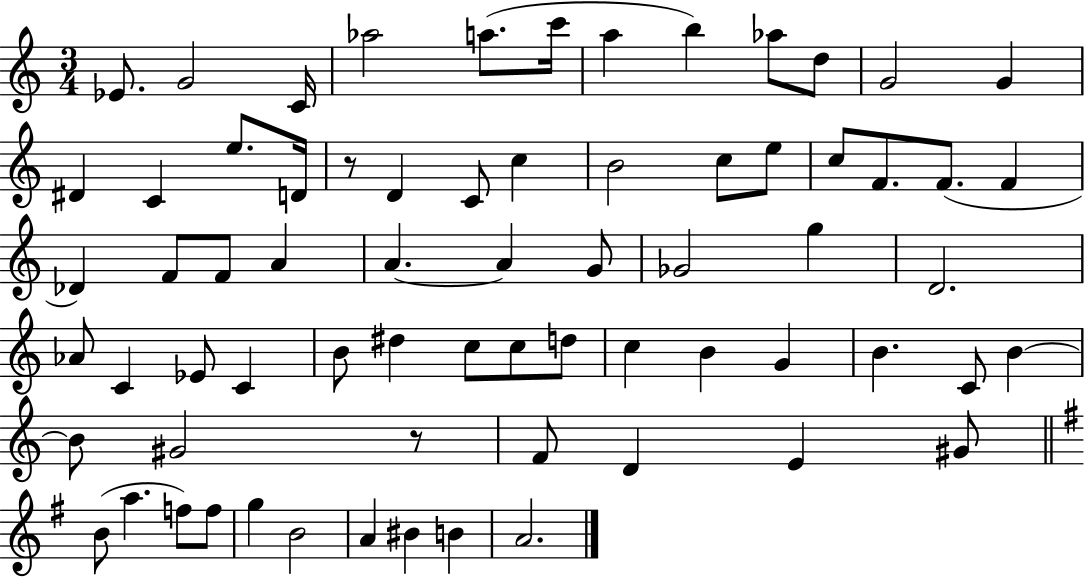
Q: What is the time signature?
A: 3/4